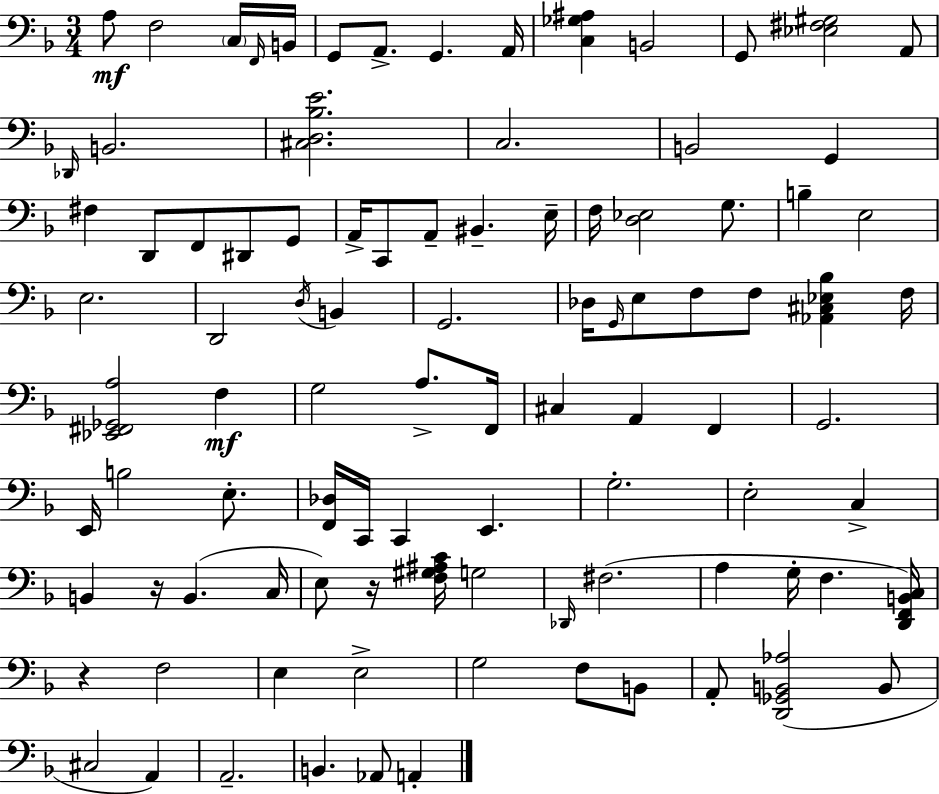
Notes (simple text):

A3/e F3/h C3/s {F2/s} B2/s G2/e A2/e. G2/q. A2/s [C3,Gb3,A#3]/q B2/h G2/e [Eb3,F#3,G#3]/h A2/e {Db2/s} B2/h. [C#3,D3,Bb3,E4]/h. C3/h. B2/h G2/q F#3/q D2/e F2/e D#2/e G2/e A2/s C2/e A2/e B#2/q. E3/s F3/s [D3,Eb3]/h G3/e. B3/q E3/h E3/h. D2/h {D3/s} B2/q G2/h. Db3/s {G2/s} E3/e F3/e F3/e [Ab2,C#3,Eb3,Bb3]/q F3/s [Eb2,F#2,Gb2,A3]/h F3/q G3/h A3/e. F2/s C#3/q A2/q F2/q G2/h. E2/s B3/h E3/e. [F2,Db3]/s C2/s C2/q E2/q. G3/h. E3/h C3/q B2/q R/s B2/q. C3/s E3/e R/s [F3,G#3,A#3,C4]/s G3/h {Db2/s} F#3/h. A3/q G3/s F3/q. [D2,F2,B2,C3]/s R/q F3/h E3/q E3/h G3/h F3/e B2/e A2/e [D2,Gb2,B2,Ab3]/h B2/e C#3/h A2/q A2/h. B2/q. Ab2/e A2/q